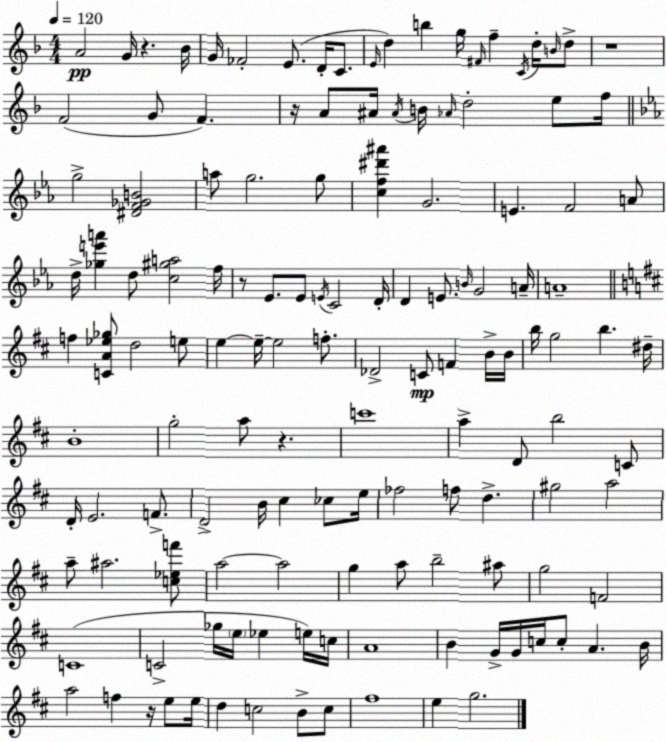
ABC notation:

X:1
T:
M:4/4
L:1/8
Q:1/4=120
K:Dm
!pp!A4 G/2 z3 B/2 | G/2 ._F4 (E3/2 .D/2 C3/2 | {E/2} d2) =b2 g/2 {^F/2} !tenuto!=f2 {/C/2} .d/2 {=B/2} !accent!d | z8 |
(F4 G F3) | z/2 A ^A/2 {/^A/2} =B/2 {_A/2} .d4 e f/2 ||
K:Eb
!accent!g4 [^DF_G=B]4 | =a g6 g | [cf^d'^a']2 G6 | =E3 F4 =A |
!accent!d/2 [_g=e'=a']2 d [c^g=a]4 f/2 | z E3/2 E {/=E/2} C4 .D/2 | D2 =E3/2 {=B/2} G4 !tenuto!=A/2 | !tenuto!=A8 ||
K:D
=f2 [=CA_e_g] d4 =e | e2- !tenuto!e/2- e4 .=f3/2 | !accent!_D4 !mp!=C =F2 !accent!B/2 B/2 | b/2 g4 b3 !tenuto!^d/2 |
.B8 | .g4 a z3 | =c'8 | !accent!a2 D b4 =C |
.D/2 E6 !accent!=F3/2 | !accent!D4 B/2 c2 _c e/2 | _f4 =f !accent!d3 | ^g4 a4 |
!tenuto!a ^a6 [=c_e=f'] | a4- a4 | g2 a !tenuto!b4 ^a | g4 =F4 |
(=C8 | !accent!=C4 _g/2 e/2 _e2 =e/2) =c/2 | A8 | B2 !accent!G/2 G/2 =c/2 .=c A3 B/2 |
a4 =f2 z/2 e e/2 | d2 =c4 !accent!B =c | f8 | e2 g6 |]